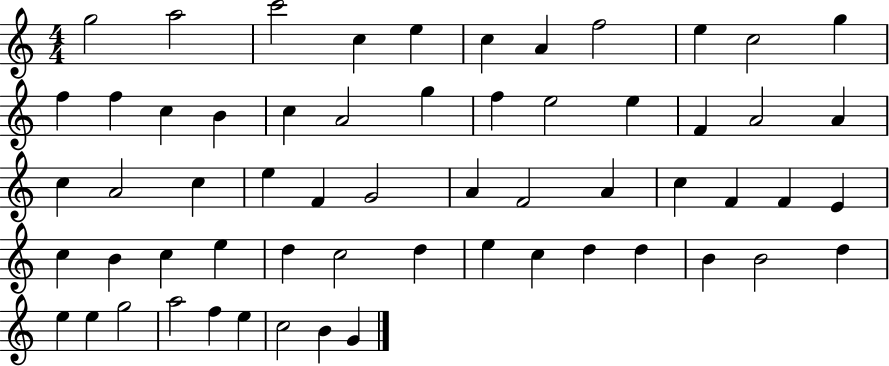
{
  \clef treble
  \numericTimeSignature
  \time 4/4
  \key c \major
  g''2 a''2 | c'''2 c''4 e''4 | c''4 a'4 f''2 | e''4 c''2 g''4 | \break f''4 f''4 c''4 b'4 | c''4 a'2 g''4 | f''4 e''2 e''4 | f'4 a'2 a'4 | \break c''4 a'2 c''4 | e''4 f'4 g'2 | a'4 f'2 a'4 | c''4 f'4 f'4 e'4 | \break c''4 b'4 c''4 e''4 | d''4 c''2 d''4 | e''4 c''4 d''4 d''4 | b'4 b'2 d''4 | \break e''4 e''4 g''2 | a''2 f''4 e''4 | c''2 b'4 g'4 | \bar "|."
}